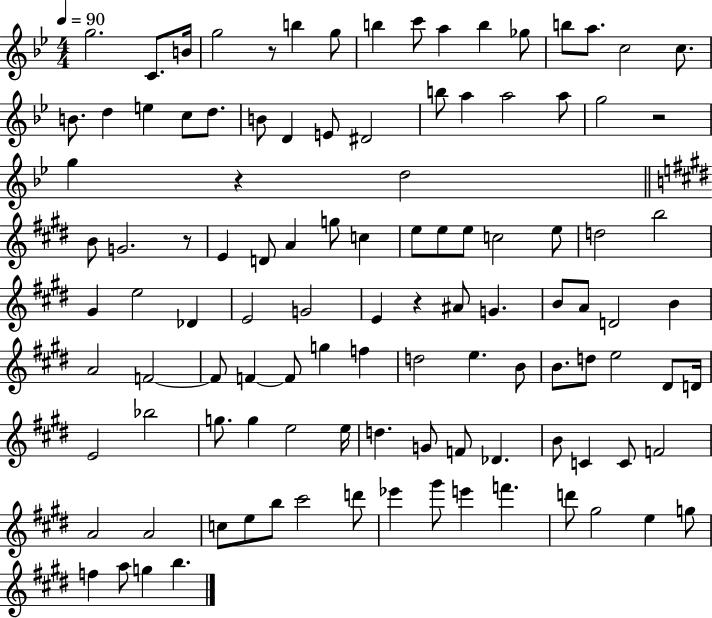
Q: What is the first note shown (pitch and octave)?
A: G5